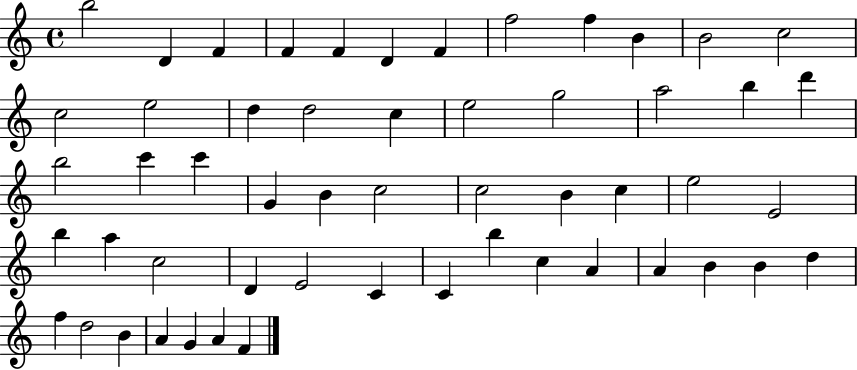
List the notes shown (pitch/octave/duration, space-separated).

B5/h D4/q F4/q F4/q F4/q D4/q F4/q F5/h F5/q B4/q B4/h C5/h C5/h E5/h D5/q D5/h C5/q E5/h G5/h A5/h B5/q D6/q B5/h C6/q C6/q G4/q B4/q C5/h C5/h B4/q C5/q E5/h E4/h B5/q A5/q C5/h D4/q E4/h C4/q C4/q B5/q C5/q A4/q A4/q B4/q B4/q D5/q F5/q D5/h B4/q A4/q G4/q A4/q F4/q